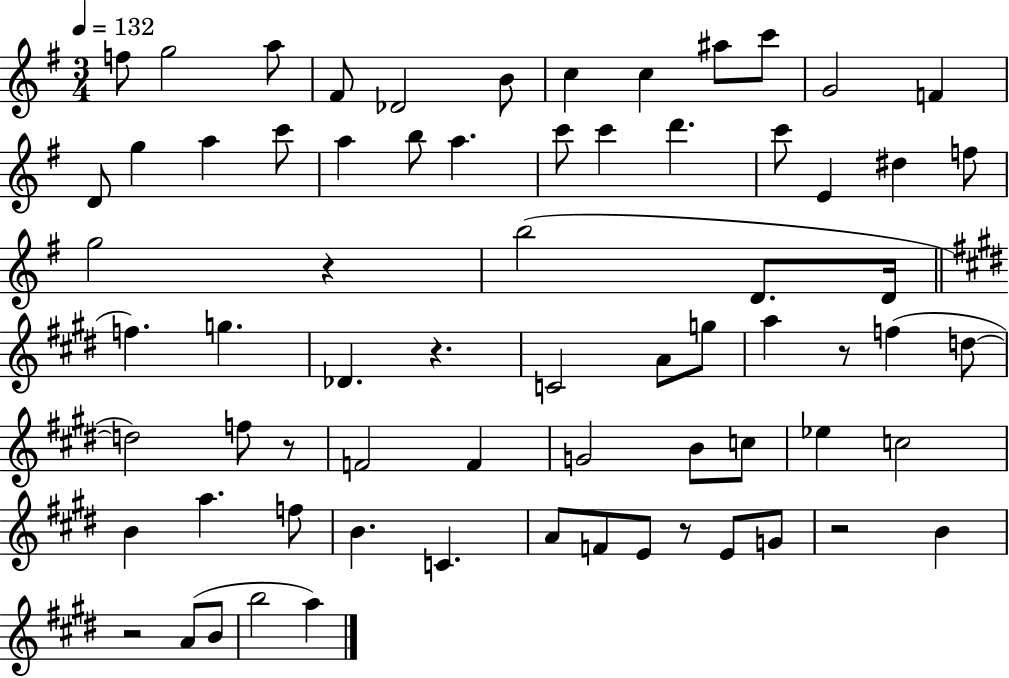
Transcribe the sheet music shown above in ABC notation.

X:1
T:
M:3/4
L:1/8
Q:1/4=132
K:G
=f g4 a | F _D4 B | c2 c2 ^a c' | G4 =F2 |
D g2 a2 c' | a2 b a3 | c' c'2 d'3 | c' E2 ^d2 =f |
g4 z2 | (b4 D3/2 D/2 ||
K:E
=f3) =g3 | _D3 z3 | =C4 A =g | a2 z (=f2 =d- |
=d4) =f z | =F4 =F2 | =G4 B =c | _e2 =c4 |
B2 a3 =f | B3 =C3 | A =F E z E =G | z4 B2 |
z4 (A B | b4 a2) |]